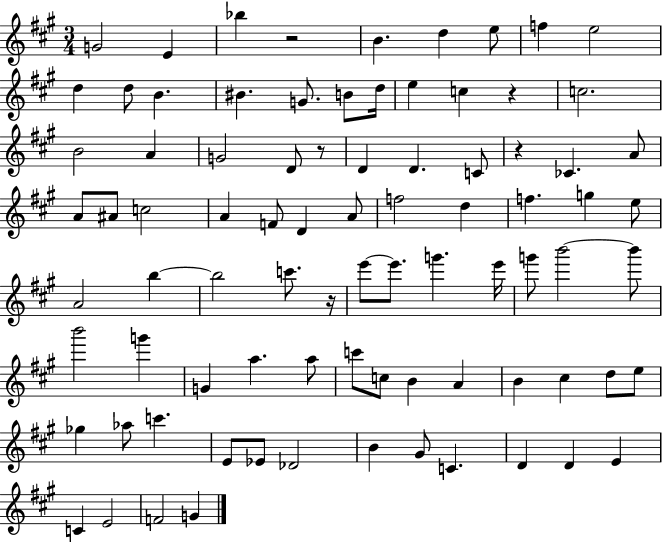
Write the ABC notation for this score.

X:1
T:
M:3/4
L:1/8
K:A
=G4 E2 | _b2 z4 | B3 d2 e | =f2 e4 |
d2 d B3 | ^B3 =G3/2 =B d/2 | e2 =c2 z2 | =c6 |
B4 A2 | =G4 D z | D2 D3 =C | z2 _C3 A |
A ^A =c4 | A2 =F D2 A | =f4 d2 | =f3 =g2 e |
A4 b2- | b4 =c'3/2 z/2 | e'- e'3/2 =g'3 e'/2 | =g' b'4- b' |
b'4 =g'2 | =G2 a3 a | =c' =c B2 A2 | B2 c2 d e |
_g2 _a =c'3 | E _E _D4 | B2 G =C3 | D2 D2 E2 |
=C2 E4 | =F4 =G2 |]